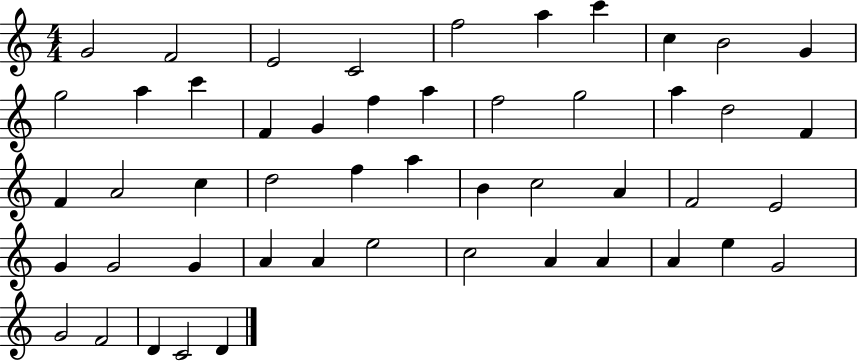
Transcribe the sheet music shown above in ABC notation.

X:1
T:
M:4/4
L:1/8
K:C
G4 F4 | E4 C4 | f4 a2 c'2 | c2 B4 G2 |
g4 a2 c'2 | F2 G2 f2 a2 | f4 g4 | a2 d4 F2 |
F2 A4 c2 | d4 f2 a2 | B2 c4 A2 | F4 E4 |
G2 G4 G2 | A2 A2 e4 | c4 A2 A2 | A2 e2 G4 |
G4 F4 | D2 C4 D2 |]